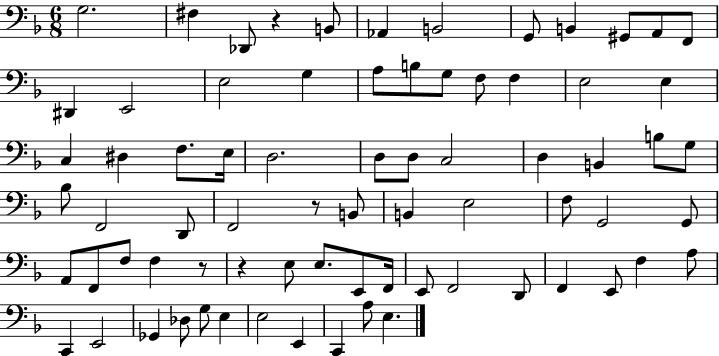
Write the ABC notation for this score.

X:1
T:
M:6/8
L:1/8
K:F clef=bass
G,6 | ^F,2 _D,, z2 =B,, | _A,,2 =B,,4 | G,, =B,,2 ^G,, A,, F,, |
^D,,2 E,,4 | E,4 G,2 | A, =B, G, F, F,2 | E,4 E,2 |
C,2 ^D,2 F,3/2 E,/2 | D,6 | D, D, C,4 | D,2 =B,,2 =B, G, |
B, F,,4 D,, | F,,4 z =B,, | =B,,2 E,4 | F, G,,4 G,, |
A,, F,, F, F,2 z | z2 E, E,3/2 E,, F,,/2 | E,, F,,4 D,, | F,,2 E,, F,2 A, |
C,,2 E,,4 | _G,,2 _D, =G, E,2 | E,4 E,,2 | C,,2 A, E,3 |]